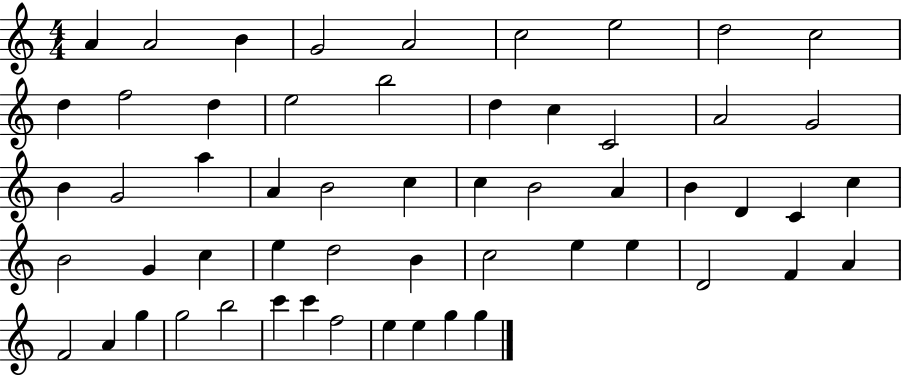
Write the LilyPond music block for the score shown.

{
  \clef treble
  \numericTimeSignature
  \time 4/4
  \key c \major
  a'4 a'2 b'4 | g'2 a'2 | c''2 e''2 | d''2 c''2 | \break d''4 f''2 d''4 | e''2 b''2 | d''4 c''4 c'2 | a'2 g'2 | \break b'4 g'2 a''4 | a'4 b'2 c''4 | c''4 b'2 a'4 | b'4 d'4 c'4 c''4 | \break b'2 g'4 c''4 | e''4 d''2 b'4 | c''2 e''4 e''4 | d'2 f'4 a'4 | \break f'2 a'4 g''4 | g''2 b''2 | c'''4 c'''4 f''2 | e''4 e''4 g''4 g''4 | \break \bar "|."
}